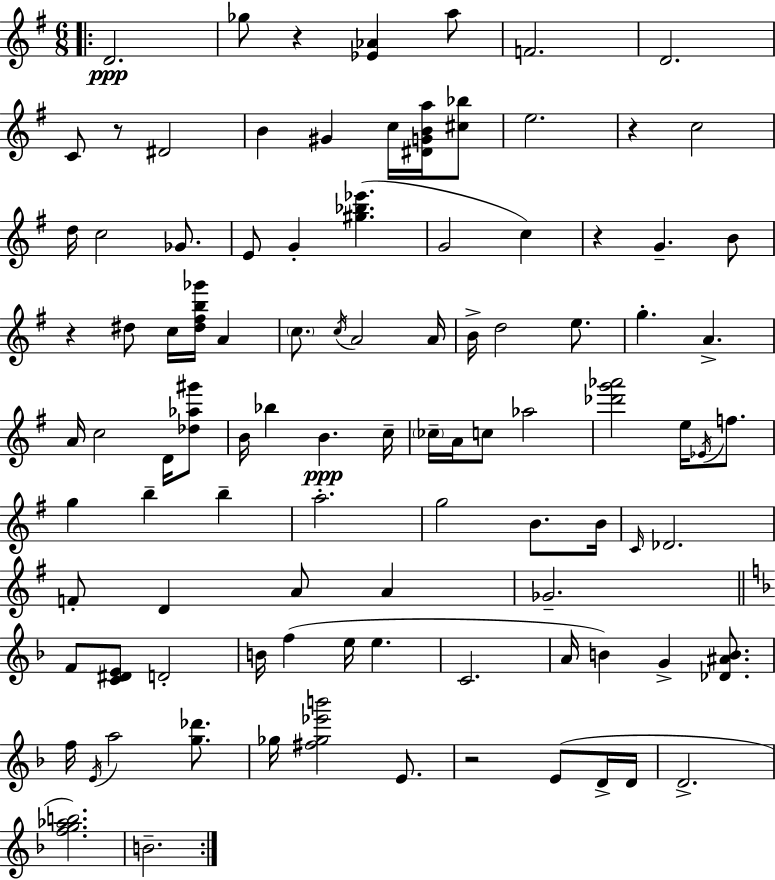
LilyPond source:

{
  \clef treble
  \numericTimeSignature
  \time 6/8
  \key g \major
  \repeat volta 2 { \bar ".|:" d'2.\ppp | ges''8 r4 <ees' aes'>4 a''8 | f'2. | d'2. | \break c'8 r8 dis'2 | b'4 gis'4 c''16 <dis' g' b' a''>16 <cis'' bes''>8 | e''2. | r4 c''2 | \break d''16 c''2 ges'8. | e'8 g'4-. <gis'' bes'' ees'''>4.( | g'2 c''4) | r4 g'4.-- b'8 | \break r4 dis''8 c''16 <dis'' fis'' b'' ges'''>16 a'4 | \parenthesize c''8. \acciaccatura { c''16 } a'2 a'16 | b'16-> d''2 e''8. | g''4.-. a'4.-> | \break a'16 c''2 d'16 <des'' aes'' gis'''>8 | b'16 bes''4 b'4.\ppp c''16-- | \parenthesize ces''16-- a'16 c''8 aes''2 | <des''' g''' aes'''>2 e''16 \acciaccatura { ees'16 } f''8. | \break g''4 b''4-- b''4-- | a''2.-. | g''2 b'8. b'16 | \grace { c'16 } des'2. | \break f'8-. d'4 a'8 a'4 | ges'2.-- | \bar "||" \break \key f \major f'8 <c' dis' e'>8 d'2-. | b'16 f''4( e''16 e''4. | c'2. | a'16 b'4) g'4-> <des' ais' b'>8. | \break f''16 \acciaccatura { e'16 } a''2 <g'' des'''>8. | ges''16 <fis'' ges'' ees''' b'''>2 e'8. | r2 e'8( d'16-> d'16 | d'2.-> | \break <f'' g'' aes'' b''>2.) | b'2.-- | }
}